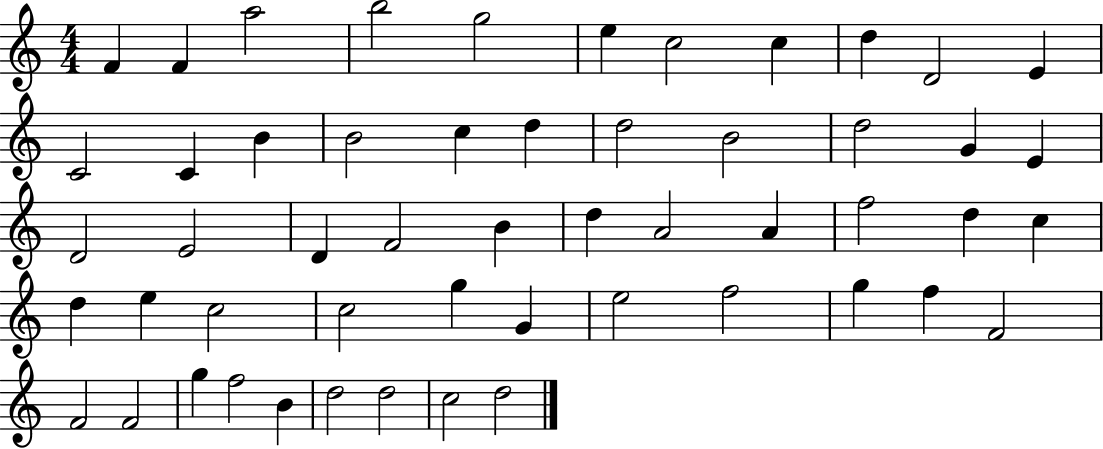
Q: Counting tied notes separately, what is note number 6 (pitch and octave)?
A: E5